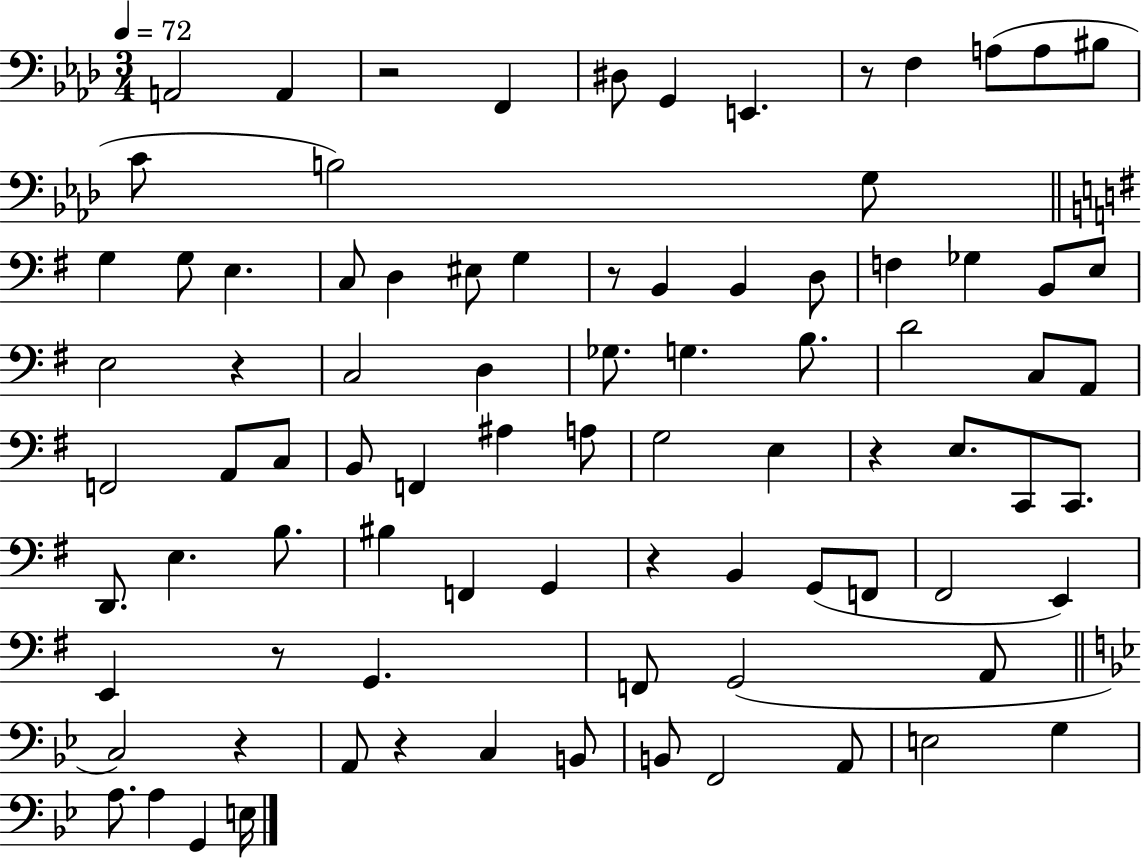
X:1
T:
M:3/4
L:1/8
Q:1/4=72
K:Ab clef=bass
=A,,4 =A,,2 | z4 F,,2 | ^D, G,,2 =E,,3 | z F,2 (=A, =A, ^B, |
C =B,4) G, ||
K:G clef=bass
G,2 G, E,3 | C, D,2 ^E, G,2 | z B,,2 B,,2 D, | =F,2 _G,2 B,, E, |
E,4 z2 | C,4 D,2 | _G,3/2 =G,3 B,3/2 | D4 C, A,, |
=F,,4 A,, C, | B,, =F,,2 ^A,2 =A, | G,4 E,2 | z2 E,3/2 C,, C,,3/2 |
D,,3/2 E,3 B,3/2 | ^B,2 =F,,2 G,,2 | z2 B,,2 (G,, =F,, | F,,4 E,,2) |
E,,2 z G,,3 | =F,, (G,,4 A,, ||
K:Bb clef=bass
C,4) z2 | A,, z2 C,2 =B,, | =B,, F,,4 A,, | =E,4 G,2 |
A,3/2 A,2 G,,2 =E,/2 |]